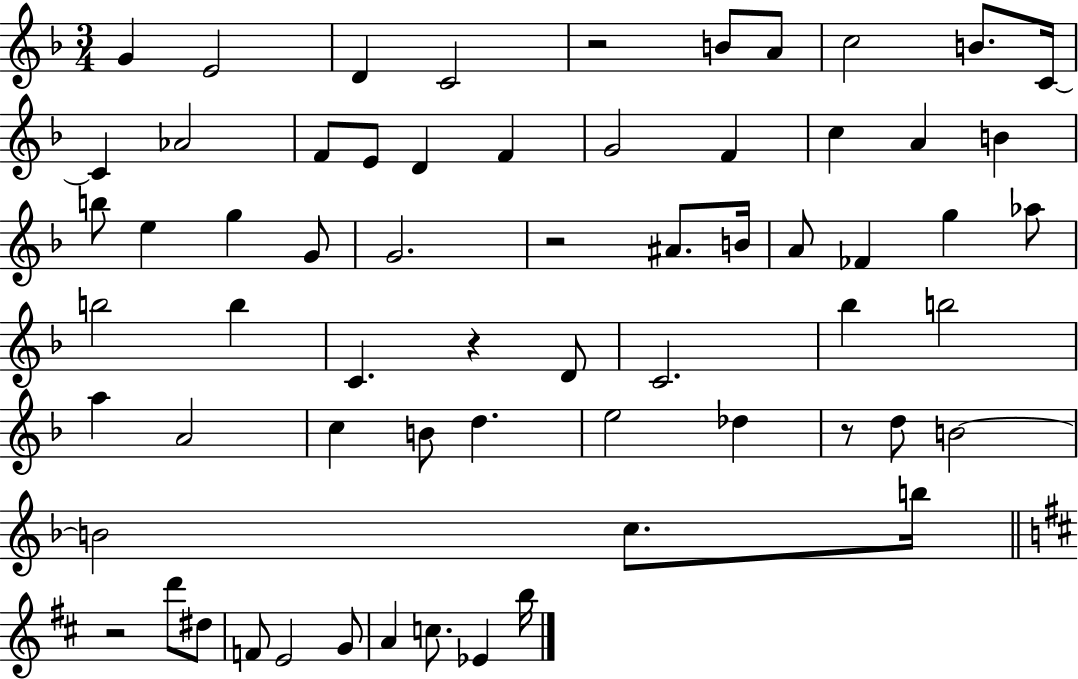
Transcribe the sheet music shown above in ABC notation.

X:1
T:
M:3/4
L:1/8
K:F
G2 E4 | D2 C4 | z4 =B A | c4 =B3/2 C/2- |
C2 _A4 | F E D2 F2 | G4 F2 | c2 A2 =B2 |
=b e2 g2 G | G6 | z4 ^A3/2 =B/2 | A _F2 g2 _a |
=b4 =b2 | C3 z2 D | C6 | b2 =b4 |
a2 A4 | c2 =B d3 | e4 _d2 | z d =B4- |
=B4 c3/2 =b/2 ||
K:D
z4 d' ^d | =F E4 G | A2 =c3/2 _E2 b/2 |]